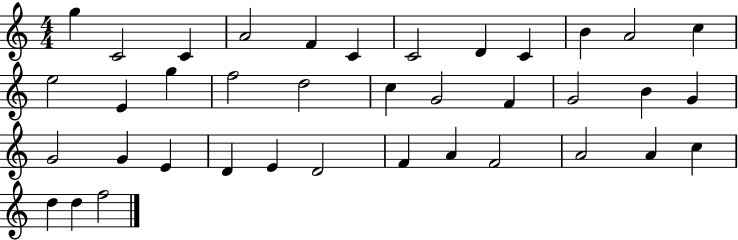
G5/q C4/h C4/q A4/h F4/q C4/q C4/h D4/q C4/q B4/q A4/h C5/q E5/h E4/q G5/q F5/h D5/h C5/q G4/h F4/q G4/h B4/q G4/q G4/h G4/q E4/q D4/q E4/q D4/h F4/q A4/q F4/h A4/h A4/q C5/q D5/q D5/q F5/h